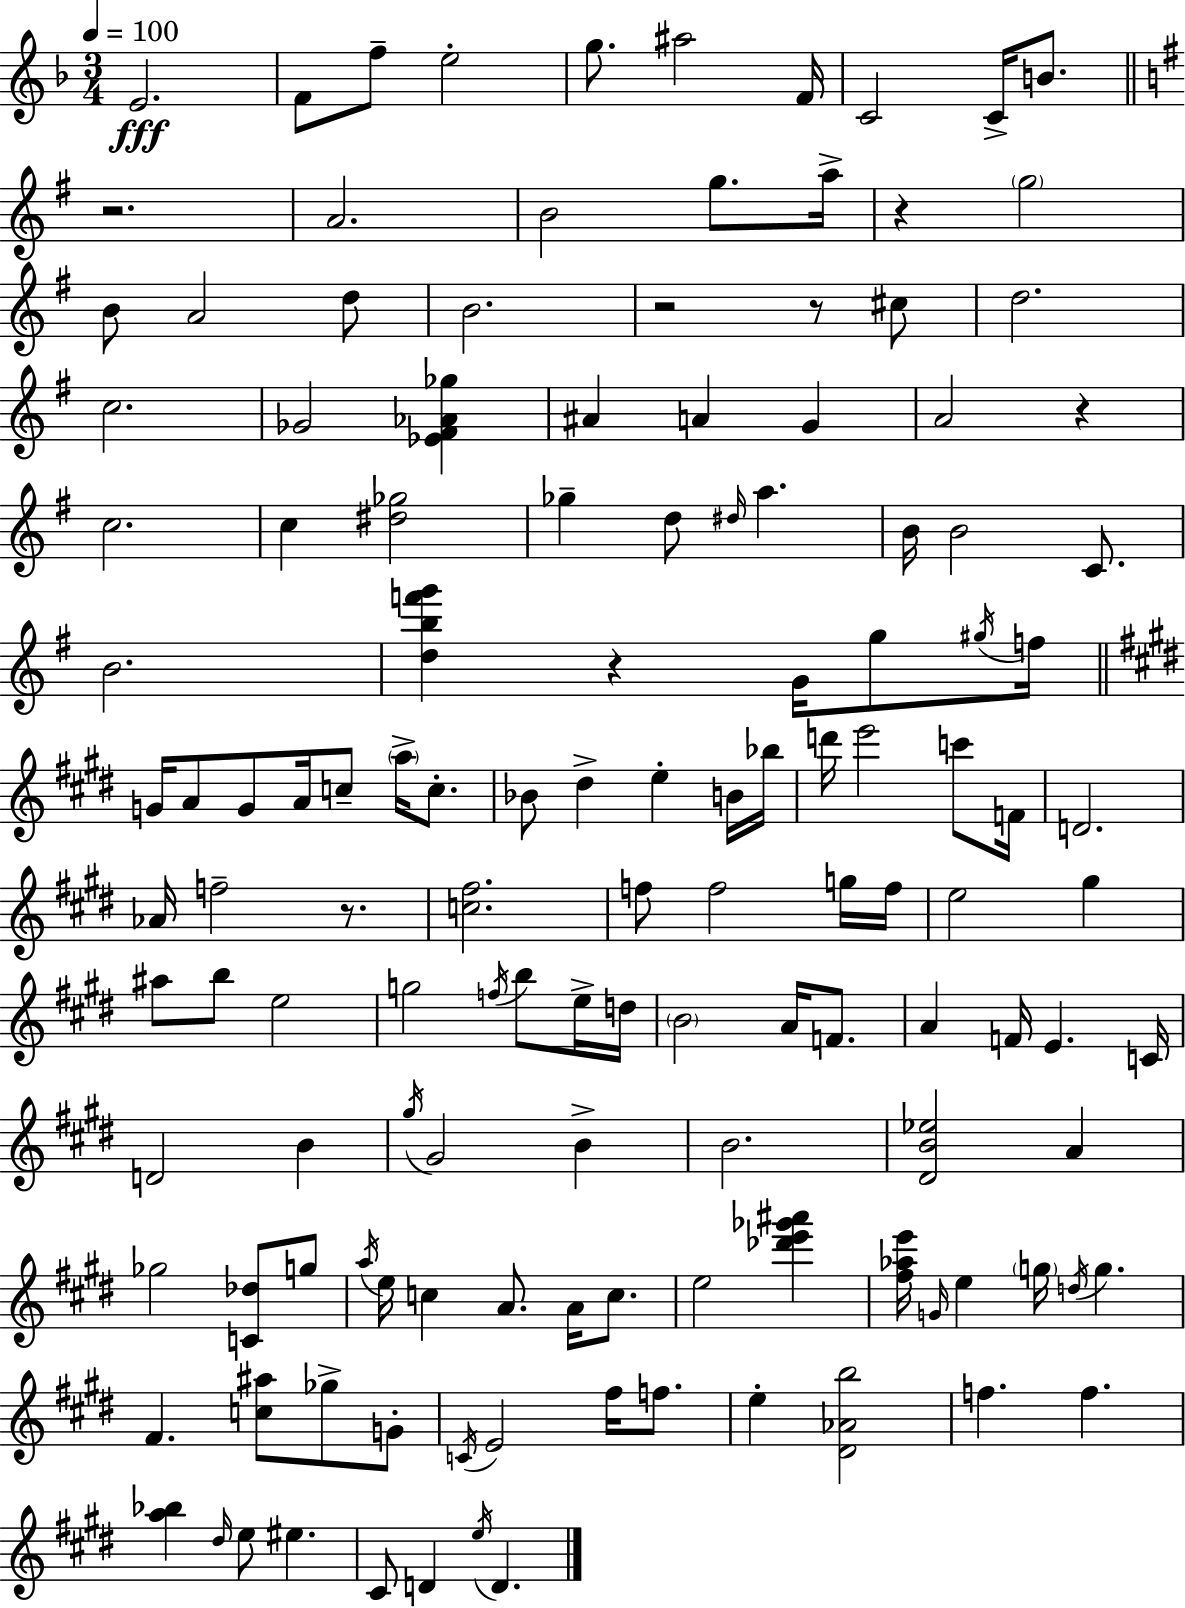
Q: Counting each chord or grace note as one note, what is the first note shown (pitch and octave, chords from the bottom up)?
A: E4